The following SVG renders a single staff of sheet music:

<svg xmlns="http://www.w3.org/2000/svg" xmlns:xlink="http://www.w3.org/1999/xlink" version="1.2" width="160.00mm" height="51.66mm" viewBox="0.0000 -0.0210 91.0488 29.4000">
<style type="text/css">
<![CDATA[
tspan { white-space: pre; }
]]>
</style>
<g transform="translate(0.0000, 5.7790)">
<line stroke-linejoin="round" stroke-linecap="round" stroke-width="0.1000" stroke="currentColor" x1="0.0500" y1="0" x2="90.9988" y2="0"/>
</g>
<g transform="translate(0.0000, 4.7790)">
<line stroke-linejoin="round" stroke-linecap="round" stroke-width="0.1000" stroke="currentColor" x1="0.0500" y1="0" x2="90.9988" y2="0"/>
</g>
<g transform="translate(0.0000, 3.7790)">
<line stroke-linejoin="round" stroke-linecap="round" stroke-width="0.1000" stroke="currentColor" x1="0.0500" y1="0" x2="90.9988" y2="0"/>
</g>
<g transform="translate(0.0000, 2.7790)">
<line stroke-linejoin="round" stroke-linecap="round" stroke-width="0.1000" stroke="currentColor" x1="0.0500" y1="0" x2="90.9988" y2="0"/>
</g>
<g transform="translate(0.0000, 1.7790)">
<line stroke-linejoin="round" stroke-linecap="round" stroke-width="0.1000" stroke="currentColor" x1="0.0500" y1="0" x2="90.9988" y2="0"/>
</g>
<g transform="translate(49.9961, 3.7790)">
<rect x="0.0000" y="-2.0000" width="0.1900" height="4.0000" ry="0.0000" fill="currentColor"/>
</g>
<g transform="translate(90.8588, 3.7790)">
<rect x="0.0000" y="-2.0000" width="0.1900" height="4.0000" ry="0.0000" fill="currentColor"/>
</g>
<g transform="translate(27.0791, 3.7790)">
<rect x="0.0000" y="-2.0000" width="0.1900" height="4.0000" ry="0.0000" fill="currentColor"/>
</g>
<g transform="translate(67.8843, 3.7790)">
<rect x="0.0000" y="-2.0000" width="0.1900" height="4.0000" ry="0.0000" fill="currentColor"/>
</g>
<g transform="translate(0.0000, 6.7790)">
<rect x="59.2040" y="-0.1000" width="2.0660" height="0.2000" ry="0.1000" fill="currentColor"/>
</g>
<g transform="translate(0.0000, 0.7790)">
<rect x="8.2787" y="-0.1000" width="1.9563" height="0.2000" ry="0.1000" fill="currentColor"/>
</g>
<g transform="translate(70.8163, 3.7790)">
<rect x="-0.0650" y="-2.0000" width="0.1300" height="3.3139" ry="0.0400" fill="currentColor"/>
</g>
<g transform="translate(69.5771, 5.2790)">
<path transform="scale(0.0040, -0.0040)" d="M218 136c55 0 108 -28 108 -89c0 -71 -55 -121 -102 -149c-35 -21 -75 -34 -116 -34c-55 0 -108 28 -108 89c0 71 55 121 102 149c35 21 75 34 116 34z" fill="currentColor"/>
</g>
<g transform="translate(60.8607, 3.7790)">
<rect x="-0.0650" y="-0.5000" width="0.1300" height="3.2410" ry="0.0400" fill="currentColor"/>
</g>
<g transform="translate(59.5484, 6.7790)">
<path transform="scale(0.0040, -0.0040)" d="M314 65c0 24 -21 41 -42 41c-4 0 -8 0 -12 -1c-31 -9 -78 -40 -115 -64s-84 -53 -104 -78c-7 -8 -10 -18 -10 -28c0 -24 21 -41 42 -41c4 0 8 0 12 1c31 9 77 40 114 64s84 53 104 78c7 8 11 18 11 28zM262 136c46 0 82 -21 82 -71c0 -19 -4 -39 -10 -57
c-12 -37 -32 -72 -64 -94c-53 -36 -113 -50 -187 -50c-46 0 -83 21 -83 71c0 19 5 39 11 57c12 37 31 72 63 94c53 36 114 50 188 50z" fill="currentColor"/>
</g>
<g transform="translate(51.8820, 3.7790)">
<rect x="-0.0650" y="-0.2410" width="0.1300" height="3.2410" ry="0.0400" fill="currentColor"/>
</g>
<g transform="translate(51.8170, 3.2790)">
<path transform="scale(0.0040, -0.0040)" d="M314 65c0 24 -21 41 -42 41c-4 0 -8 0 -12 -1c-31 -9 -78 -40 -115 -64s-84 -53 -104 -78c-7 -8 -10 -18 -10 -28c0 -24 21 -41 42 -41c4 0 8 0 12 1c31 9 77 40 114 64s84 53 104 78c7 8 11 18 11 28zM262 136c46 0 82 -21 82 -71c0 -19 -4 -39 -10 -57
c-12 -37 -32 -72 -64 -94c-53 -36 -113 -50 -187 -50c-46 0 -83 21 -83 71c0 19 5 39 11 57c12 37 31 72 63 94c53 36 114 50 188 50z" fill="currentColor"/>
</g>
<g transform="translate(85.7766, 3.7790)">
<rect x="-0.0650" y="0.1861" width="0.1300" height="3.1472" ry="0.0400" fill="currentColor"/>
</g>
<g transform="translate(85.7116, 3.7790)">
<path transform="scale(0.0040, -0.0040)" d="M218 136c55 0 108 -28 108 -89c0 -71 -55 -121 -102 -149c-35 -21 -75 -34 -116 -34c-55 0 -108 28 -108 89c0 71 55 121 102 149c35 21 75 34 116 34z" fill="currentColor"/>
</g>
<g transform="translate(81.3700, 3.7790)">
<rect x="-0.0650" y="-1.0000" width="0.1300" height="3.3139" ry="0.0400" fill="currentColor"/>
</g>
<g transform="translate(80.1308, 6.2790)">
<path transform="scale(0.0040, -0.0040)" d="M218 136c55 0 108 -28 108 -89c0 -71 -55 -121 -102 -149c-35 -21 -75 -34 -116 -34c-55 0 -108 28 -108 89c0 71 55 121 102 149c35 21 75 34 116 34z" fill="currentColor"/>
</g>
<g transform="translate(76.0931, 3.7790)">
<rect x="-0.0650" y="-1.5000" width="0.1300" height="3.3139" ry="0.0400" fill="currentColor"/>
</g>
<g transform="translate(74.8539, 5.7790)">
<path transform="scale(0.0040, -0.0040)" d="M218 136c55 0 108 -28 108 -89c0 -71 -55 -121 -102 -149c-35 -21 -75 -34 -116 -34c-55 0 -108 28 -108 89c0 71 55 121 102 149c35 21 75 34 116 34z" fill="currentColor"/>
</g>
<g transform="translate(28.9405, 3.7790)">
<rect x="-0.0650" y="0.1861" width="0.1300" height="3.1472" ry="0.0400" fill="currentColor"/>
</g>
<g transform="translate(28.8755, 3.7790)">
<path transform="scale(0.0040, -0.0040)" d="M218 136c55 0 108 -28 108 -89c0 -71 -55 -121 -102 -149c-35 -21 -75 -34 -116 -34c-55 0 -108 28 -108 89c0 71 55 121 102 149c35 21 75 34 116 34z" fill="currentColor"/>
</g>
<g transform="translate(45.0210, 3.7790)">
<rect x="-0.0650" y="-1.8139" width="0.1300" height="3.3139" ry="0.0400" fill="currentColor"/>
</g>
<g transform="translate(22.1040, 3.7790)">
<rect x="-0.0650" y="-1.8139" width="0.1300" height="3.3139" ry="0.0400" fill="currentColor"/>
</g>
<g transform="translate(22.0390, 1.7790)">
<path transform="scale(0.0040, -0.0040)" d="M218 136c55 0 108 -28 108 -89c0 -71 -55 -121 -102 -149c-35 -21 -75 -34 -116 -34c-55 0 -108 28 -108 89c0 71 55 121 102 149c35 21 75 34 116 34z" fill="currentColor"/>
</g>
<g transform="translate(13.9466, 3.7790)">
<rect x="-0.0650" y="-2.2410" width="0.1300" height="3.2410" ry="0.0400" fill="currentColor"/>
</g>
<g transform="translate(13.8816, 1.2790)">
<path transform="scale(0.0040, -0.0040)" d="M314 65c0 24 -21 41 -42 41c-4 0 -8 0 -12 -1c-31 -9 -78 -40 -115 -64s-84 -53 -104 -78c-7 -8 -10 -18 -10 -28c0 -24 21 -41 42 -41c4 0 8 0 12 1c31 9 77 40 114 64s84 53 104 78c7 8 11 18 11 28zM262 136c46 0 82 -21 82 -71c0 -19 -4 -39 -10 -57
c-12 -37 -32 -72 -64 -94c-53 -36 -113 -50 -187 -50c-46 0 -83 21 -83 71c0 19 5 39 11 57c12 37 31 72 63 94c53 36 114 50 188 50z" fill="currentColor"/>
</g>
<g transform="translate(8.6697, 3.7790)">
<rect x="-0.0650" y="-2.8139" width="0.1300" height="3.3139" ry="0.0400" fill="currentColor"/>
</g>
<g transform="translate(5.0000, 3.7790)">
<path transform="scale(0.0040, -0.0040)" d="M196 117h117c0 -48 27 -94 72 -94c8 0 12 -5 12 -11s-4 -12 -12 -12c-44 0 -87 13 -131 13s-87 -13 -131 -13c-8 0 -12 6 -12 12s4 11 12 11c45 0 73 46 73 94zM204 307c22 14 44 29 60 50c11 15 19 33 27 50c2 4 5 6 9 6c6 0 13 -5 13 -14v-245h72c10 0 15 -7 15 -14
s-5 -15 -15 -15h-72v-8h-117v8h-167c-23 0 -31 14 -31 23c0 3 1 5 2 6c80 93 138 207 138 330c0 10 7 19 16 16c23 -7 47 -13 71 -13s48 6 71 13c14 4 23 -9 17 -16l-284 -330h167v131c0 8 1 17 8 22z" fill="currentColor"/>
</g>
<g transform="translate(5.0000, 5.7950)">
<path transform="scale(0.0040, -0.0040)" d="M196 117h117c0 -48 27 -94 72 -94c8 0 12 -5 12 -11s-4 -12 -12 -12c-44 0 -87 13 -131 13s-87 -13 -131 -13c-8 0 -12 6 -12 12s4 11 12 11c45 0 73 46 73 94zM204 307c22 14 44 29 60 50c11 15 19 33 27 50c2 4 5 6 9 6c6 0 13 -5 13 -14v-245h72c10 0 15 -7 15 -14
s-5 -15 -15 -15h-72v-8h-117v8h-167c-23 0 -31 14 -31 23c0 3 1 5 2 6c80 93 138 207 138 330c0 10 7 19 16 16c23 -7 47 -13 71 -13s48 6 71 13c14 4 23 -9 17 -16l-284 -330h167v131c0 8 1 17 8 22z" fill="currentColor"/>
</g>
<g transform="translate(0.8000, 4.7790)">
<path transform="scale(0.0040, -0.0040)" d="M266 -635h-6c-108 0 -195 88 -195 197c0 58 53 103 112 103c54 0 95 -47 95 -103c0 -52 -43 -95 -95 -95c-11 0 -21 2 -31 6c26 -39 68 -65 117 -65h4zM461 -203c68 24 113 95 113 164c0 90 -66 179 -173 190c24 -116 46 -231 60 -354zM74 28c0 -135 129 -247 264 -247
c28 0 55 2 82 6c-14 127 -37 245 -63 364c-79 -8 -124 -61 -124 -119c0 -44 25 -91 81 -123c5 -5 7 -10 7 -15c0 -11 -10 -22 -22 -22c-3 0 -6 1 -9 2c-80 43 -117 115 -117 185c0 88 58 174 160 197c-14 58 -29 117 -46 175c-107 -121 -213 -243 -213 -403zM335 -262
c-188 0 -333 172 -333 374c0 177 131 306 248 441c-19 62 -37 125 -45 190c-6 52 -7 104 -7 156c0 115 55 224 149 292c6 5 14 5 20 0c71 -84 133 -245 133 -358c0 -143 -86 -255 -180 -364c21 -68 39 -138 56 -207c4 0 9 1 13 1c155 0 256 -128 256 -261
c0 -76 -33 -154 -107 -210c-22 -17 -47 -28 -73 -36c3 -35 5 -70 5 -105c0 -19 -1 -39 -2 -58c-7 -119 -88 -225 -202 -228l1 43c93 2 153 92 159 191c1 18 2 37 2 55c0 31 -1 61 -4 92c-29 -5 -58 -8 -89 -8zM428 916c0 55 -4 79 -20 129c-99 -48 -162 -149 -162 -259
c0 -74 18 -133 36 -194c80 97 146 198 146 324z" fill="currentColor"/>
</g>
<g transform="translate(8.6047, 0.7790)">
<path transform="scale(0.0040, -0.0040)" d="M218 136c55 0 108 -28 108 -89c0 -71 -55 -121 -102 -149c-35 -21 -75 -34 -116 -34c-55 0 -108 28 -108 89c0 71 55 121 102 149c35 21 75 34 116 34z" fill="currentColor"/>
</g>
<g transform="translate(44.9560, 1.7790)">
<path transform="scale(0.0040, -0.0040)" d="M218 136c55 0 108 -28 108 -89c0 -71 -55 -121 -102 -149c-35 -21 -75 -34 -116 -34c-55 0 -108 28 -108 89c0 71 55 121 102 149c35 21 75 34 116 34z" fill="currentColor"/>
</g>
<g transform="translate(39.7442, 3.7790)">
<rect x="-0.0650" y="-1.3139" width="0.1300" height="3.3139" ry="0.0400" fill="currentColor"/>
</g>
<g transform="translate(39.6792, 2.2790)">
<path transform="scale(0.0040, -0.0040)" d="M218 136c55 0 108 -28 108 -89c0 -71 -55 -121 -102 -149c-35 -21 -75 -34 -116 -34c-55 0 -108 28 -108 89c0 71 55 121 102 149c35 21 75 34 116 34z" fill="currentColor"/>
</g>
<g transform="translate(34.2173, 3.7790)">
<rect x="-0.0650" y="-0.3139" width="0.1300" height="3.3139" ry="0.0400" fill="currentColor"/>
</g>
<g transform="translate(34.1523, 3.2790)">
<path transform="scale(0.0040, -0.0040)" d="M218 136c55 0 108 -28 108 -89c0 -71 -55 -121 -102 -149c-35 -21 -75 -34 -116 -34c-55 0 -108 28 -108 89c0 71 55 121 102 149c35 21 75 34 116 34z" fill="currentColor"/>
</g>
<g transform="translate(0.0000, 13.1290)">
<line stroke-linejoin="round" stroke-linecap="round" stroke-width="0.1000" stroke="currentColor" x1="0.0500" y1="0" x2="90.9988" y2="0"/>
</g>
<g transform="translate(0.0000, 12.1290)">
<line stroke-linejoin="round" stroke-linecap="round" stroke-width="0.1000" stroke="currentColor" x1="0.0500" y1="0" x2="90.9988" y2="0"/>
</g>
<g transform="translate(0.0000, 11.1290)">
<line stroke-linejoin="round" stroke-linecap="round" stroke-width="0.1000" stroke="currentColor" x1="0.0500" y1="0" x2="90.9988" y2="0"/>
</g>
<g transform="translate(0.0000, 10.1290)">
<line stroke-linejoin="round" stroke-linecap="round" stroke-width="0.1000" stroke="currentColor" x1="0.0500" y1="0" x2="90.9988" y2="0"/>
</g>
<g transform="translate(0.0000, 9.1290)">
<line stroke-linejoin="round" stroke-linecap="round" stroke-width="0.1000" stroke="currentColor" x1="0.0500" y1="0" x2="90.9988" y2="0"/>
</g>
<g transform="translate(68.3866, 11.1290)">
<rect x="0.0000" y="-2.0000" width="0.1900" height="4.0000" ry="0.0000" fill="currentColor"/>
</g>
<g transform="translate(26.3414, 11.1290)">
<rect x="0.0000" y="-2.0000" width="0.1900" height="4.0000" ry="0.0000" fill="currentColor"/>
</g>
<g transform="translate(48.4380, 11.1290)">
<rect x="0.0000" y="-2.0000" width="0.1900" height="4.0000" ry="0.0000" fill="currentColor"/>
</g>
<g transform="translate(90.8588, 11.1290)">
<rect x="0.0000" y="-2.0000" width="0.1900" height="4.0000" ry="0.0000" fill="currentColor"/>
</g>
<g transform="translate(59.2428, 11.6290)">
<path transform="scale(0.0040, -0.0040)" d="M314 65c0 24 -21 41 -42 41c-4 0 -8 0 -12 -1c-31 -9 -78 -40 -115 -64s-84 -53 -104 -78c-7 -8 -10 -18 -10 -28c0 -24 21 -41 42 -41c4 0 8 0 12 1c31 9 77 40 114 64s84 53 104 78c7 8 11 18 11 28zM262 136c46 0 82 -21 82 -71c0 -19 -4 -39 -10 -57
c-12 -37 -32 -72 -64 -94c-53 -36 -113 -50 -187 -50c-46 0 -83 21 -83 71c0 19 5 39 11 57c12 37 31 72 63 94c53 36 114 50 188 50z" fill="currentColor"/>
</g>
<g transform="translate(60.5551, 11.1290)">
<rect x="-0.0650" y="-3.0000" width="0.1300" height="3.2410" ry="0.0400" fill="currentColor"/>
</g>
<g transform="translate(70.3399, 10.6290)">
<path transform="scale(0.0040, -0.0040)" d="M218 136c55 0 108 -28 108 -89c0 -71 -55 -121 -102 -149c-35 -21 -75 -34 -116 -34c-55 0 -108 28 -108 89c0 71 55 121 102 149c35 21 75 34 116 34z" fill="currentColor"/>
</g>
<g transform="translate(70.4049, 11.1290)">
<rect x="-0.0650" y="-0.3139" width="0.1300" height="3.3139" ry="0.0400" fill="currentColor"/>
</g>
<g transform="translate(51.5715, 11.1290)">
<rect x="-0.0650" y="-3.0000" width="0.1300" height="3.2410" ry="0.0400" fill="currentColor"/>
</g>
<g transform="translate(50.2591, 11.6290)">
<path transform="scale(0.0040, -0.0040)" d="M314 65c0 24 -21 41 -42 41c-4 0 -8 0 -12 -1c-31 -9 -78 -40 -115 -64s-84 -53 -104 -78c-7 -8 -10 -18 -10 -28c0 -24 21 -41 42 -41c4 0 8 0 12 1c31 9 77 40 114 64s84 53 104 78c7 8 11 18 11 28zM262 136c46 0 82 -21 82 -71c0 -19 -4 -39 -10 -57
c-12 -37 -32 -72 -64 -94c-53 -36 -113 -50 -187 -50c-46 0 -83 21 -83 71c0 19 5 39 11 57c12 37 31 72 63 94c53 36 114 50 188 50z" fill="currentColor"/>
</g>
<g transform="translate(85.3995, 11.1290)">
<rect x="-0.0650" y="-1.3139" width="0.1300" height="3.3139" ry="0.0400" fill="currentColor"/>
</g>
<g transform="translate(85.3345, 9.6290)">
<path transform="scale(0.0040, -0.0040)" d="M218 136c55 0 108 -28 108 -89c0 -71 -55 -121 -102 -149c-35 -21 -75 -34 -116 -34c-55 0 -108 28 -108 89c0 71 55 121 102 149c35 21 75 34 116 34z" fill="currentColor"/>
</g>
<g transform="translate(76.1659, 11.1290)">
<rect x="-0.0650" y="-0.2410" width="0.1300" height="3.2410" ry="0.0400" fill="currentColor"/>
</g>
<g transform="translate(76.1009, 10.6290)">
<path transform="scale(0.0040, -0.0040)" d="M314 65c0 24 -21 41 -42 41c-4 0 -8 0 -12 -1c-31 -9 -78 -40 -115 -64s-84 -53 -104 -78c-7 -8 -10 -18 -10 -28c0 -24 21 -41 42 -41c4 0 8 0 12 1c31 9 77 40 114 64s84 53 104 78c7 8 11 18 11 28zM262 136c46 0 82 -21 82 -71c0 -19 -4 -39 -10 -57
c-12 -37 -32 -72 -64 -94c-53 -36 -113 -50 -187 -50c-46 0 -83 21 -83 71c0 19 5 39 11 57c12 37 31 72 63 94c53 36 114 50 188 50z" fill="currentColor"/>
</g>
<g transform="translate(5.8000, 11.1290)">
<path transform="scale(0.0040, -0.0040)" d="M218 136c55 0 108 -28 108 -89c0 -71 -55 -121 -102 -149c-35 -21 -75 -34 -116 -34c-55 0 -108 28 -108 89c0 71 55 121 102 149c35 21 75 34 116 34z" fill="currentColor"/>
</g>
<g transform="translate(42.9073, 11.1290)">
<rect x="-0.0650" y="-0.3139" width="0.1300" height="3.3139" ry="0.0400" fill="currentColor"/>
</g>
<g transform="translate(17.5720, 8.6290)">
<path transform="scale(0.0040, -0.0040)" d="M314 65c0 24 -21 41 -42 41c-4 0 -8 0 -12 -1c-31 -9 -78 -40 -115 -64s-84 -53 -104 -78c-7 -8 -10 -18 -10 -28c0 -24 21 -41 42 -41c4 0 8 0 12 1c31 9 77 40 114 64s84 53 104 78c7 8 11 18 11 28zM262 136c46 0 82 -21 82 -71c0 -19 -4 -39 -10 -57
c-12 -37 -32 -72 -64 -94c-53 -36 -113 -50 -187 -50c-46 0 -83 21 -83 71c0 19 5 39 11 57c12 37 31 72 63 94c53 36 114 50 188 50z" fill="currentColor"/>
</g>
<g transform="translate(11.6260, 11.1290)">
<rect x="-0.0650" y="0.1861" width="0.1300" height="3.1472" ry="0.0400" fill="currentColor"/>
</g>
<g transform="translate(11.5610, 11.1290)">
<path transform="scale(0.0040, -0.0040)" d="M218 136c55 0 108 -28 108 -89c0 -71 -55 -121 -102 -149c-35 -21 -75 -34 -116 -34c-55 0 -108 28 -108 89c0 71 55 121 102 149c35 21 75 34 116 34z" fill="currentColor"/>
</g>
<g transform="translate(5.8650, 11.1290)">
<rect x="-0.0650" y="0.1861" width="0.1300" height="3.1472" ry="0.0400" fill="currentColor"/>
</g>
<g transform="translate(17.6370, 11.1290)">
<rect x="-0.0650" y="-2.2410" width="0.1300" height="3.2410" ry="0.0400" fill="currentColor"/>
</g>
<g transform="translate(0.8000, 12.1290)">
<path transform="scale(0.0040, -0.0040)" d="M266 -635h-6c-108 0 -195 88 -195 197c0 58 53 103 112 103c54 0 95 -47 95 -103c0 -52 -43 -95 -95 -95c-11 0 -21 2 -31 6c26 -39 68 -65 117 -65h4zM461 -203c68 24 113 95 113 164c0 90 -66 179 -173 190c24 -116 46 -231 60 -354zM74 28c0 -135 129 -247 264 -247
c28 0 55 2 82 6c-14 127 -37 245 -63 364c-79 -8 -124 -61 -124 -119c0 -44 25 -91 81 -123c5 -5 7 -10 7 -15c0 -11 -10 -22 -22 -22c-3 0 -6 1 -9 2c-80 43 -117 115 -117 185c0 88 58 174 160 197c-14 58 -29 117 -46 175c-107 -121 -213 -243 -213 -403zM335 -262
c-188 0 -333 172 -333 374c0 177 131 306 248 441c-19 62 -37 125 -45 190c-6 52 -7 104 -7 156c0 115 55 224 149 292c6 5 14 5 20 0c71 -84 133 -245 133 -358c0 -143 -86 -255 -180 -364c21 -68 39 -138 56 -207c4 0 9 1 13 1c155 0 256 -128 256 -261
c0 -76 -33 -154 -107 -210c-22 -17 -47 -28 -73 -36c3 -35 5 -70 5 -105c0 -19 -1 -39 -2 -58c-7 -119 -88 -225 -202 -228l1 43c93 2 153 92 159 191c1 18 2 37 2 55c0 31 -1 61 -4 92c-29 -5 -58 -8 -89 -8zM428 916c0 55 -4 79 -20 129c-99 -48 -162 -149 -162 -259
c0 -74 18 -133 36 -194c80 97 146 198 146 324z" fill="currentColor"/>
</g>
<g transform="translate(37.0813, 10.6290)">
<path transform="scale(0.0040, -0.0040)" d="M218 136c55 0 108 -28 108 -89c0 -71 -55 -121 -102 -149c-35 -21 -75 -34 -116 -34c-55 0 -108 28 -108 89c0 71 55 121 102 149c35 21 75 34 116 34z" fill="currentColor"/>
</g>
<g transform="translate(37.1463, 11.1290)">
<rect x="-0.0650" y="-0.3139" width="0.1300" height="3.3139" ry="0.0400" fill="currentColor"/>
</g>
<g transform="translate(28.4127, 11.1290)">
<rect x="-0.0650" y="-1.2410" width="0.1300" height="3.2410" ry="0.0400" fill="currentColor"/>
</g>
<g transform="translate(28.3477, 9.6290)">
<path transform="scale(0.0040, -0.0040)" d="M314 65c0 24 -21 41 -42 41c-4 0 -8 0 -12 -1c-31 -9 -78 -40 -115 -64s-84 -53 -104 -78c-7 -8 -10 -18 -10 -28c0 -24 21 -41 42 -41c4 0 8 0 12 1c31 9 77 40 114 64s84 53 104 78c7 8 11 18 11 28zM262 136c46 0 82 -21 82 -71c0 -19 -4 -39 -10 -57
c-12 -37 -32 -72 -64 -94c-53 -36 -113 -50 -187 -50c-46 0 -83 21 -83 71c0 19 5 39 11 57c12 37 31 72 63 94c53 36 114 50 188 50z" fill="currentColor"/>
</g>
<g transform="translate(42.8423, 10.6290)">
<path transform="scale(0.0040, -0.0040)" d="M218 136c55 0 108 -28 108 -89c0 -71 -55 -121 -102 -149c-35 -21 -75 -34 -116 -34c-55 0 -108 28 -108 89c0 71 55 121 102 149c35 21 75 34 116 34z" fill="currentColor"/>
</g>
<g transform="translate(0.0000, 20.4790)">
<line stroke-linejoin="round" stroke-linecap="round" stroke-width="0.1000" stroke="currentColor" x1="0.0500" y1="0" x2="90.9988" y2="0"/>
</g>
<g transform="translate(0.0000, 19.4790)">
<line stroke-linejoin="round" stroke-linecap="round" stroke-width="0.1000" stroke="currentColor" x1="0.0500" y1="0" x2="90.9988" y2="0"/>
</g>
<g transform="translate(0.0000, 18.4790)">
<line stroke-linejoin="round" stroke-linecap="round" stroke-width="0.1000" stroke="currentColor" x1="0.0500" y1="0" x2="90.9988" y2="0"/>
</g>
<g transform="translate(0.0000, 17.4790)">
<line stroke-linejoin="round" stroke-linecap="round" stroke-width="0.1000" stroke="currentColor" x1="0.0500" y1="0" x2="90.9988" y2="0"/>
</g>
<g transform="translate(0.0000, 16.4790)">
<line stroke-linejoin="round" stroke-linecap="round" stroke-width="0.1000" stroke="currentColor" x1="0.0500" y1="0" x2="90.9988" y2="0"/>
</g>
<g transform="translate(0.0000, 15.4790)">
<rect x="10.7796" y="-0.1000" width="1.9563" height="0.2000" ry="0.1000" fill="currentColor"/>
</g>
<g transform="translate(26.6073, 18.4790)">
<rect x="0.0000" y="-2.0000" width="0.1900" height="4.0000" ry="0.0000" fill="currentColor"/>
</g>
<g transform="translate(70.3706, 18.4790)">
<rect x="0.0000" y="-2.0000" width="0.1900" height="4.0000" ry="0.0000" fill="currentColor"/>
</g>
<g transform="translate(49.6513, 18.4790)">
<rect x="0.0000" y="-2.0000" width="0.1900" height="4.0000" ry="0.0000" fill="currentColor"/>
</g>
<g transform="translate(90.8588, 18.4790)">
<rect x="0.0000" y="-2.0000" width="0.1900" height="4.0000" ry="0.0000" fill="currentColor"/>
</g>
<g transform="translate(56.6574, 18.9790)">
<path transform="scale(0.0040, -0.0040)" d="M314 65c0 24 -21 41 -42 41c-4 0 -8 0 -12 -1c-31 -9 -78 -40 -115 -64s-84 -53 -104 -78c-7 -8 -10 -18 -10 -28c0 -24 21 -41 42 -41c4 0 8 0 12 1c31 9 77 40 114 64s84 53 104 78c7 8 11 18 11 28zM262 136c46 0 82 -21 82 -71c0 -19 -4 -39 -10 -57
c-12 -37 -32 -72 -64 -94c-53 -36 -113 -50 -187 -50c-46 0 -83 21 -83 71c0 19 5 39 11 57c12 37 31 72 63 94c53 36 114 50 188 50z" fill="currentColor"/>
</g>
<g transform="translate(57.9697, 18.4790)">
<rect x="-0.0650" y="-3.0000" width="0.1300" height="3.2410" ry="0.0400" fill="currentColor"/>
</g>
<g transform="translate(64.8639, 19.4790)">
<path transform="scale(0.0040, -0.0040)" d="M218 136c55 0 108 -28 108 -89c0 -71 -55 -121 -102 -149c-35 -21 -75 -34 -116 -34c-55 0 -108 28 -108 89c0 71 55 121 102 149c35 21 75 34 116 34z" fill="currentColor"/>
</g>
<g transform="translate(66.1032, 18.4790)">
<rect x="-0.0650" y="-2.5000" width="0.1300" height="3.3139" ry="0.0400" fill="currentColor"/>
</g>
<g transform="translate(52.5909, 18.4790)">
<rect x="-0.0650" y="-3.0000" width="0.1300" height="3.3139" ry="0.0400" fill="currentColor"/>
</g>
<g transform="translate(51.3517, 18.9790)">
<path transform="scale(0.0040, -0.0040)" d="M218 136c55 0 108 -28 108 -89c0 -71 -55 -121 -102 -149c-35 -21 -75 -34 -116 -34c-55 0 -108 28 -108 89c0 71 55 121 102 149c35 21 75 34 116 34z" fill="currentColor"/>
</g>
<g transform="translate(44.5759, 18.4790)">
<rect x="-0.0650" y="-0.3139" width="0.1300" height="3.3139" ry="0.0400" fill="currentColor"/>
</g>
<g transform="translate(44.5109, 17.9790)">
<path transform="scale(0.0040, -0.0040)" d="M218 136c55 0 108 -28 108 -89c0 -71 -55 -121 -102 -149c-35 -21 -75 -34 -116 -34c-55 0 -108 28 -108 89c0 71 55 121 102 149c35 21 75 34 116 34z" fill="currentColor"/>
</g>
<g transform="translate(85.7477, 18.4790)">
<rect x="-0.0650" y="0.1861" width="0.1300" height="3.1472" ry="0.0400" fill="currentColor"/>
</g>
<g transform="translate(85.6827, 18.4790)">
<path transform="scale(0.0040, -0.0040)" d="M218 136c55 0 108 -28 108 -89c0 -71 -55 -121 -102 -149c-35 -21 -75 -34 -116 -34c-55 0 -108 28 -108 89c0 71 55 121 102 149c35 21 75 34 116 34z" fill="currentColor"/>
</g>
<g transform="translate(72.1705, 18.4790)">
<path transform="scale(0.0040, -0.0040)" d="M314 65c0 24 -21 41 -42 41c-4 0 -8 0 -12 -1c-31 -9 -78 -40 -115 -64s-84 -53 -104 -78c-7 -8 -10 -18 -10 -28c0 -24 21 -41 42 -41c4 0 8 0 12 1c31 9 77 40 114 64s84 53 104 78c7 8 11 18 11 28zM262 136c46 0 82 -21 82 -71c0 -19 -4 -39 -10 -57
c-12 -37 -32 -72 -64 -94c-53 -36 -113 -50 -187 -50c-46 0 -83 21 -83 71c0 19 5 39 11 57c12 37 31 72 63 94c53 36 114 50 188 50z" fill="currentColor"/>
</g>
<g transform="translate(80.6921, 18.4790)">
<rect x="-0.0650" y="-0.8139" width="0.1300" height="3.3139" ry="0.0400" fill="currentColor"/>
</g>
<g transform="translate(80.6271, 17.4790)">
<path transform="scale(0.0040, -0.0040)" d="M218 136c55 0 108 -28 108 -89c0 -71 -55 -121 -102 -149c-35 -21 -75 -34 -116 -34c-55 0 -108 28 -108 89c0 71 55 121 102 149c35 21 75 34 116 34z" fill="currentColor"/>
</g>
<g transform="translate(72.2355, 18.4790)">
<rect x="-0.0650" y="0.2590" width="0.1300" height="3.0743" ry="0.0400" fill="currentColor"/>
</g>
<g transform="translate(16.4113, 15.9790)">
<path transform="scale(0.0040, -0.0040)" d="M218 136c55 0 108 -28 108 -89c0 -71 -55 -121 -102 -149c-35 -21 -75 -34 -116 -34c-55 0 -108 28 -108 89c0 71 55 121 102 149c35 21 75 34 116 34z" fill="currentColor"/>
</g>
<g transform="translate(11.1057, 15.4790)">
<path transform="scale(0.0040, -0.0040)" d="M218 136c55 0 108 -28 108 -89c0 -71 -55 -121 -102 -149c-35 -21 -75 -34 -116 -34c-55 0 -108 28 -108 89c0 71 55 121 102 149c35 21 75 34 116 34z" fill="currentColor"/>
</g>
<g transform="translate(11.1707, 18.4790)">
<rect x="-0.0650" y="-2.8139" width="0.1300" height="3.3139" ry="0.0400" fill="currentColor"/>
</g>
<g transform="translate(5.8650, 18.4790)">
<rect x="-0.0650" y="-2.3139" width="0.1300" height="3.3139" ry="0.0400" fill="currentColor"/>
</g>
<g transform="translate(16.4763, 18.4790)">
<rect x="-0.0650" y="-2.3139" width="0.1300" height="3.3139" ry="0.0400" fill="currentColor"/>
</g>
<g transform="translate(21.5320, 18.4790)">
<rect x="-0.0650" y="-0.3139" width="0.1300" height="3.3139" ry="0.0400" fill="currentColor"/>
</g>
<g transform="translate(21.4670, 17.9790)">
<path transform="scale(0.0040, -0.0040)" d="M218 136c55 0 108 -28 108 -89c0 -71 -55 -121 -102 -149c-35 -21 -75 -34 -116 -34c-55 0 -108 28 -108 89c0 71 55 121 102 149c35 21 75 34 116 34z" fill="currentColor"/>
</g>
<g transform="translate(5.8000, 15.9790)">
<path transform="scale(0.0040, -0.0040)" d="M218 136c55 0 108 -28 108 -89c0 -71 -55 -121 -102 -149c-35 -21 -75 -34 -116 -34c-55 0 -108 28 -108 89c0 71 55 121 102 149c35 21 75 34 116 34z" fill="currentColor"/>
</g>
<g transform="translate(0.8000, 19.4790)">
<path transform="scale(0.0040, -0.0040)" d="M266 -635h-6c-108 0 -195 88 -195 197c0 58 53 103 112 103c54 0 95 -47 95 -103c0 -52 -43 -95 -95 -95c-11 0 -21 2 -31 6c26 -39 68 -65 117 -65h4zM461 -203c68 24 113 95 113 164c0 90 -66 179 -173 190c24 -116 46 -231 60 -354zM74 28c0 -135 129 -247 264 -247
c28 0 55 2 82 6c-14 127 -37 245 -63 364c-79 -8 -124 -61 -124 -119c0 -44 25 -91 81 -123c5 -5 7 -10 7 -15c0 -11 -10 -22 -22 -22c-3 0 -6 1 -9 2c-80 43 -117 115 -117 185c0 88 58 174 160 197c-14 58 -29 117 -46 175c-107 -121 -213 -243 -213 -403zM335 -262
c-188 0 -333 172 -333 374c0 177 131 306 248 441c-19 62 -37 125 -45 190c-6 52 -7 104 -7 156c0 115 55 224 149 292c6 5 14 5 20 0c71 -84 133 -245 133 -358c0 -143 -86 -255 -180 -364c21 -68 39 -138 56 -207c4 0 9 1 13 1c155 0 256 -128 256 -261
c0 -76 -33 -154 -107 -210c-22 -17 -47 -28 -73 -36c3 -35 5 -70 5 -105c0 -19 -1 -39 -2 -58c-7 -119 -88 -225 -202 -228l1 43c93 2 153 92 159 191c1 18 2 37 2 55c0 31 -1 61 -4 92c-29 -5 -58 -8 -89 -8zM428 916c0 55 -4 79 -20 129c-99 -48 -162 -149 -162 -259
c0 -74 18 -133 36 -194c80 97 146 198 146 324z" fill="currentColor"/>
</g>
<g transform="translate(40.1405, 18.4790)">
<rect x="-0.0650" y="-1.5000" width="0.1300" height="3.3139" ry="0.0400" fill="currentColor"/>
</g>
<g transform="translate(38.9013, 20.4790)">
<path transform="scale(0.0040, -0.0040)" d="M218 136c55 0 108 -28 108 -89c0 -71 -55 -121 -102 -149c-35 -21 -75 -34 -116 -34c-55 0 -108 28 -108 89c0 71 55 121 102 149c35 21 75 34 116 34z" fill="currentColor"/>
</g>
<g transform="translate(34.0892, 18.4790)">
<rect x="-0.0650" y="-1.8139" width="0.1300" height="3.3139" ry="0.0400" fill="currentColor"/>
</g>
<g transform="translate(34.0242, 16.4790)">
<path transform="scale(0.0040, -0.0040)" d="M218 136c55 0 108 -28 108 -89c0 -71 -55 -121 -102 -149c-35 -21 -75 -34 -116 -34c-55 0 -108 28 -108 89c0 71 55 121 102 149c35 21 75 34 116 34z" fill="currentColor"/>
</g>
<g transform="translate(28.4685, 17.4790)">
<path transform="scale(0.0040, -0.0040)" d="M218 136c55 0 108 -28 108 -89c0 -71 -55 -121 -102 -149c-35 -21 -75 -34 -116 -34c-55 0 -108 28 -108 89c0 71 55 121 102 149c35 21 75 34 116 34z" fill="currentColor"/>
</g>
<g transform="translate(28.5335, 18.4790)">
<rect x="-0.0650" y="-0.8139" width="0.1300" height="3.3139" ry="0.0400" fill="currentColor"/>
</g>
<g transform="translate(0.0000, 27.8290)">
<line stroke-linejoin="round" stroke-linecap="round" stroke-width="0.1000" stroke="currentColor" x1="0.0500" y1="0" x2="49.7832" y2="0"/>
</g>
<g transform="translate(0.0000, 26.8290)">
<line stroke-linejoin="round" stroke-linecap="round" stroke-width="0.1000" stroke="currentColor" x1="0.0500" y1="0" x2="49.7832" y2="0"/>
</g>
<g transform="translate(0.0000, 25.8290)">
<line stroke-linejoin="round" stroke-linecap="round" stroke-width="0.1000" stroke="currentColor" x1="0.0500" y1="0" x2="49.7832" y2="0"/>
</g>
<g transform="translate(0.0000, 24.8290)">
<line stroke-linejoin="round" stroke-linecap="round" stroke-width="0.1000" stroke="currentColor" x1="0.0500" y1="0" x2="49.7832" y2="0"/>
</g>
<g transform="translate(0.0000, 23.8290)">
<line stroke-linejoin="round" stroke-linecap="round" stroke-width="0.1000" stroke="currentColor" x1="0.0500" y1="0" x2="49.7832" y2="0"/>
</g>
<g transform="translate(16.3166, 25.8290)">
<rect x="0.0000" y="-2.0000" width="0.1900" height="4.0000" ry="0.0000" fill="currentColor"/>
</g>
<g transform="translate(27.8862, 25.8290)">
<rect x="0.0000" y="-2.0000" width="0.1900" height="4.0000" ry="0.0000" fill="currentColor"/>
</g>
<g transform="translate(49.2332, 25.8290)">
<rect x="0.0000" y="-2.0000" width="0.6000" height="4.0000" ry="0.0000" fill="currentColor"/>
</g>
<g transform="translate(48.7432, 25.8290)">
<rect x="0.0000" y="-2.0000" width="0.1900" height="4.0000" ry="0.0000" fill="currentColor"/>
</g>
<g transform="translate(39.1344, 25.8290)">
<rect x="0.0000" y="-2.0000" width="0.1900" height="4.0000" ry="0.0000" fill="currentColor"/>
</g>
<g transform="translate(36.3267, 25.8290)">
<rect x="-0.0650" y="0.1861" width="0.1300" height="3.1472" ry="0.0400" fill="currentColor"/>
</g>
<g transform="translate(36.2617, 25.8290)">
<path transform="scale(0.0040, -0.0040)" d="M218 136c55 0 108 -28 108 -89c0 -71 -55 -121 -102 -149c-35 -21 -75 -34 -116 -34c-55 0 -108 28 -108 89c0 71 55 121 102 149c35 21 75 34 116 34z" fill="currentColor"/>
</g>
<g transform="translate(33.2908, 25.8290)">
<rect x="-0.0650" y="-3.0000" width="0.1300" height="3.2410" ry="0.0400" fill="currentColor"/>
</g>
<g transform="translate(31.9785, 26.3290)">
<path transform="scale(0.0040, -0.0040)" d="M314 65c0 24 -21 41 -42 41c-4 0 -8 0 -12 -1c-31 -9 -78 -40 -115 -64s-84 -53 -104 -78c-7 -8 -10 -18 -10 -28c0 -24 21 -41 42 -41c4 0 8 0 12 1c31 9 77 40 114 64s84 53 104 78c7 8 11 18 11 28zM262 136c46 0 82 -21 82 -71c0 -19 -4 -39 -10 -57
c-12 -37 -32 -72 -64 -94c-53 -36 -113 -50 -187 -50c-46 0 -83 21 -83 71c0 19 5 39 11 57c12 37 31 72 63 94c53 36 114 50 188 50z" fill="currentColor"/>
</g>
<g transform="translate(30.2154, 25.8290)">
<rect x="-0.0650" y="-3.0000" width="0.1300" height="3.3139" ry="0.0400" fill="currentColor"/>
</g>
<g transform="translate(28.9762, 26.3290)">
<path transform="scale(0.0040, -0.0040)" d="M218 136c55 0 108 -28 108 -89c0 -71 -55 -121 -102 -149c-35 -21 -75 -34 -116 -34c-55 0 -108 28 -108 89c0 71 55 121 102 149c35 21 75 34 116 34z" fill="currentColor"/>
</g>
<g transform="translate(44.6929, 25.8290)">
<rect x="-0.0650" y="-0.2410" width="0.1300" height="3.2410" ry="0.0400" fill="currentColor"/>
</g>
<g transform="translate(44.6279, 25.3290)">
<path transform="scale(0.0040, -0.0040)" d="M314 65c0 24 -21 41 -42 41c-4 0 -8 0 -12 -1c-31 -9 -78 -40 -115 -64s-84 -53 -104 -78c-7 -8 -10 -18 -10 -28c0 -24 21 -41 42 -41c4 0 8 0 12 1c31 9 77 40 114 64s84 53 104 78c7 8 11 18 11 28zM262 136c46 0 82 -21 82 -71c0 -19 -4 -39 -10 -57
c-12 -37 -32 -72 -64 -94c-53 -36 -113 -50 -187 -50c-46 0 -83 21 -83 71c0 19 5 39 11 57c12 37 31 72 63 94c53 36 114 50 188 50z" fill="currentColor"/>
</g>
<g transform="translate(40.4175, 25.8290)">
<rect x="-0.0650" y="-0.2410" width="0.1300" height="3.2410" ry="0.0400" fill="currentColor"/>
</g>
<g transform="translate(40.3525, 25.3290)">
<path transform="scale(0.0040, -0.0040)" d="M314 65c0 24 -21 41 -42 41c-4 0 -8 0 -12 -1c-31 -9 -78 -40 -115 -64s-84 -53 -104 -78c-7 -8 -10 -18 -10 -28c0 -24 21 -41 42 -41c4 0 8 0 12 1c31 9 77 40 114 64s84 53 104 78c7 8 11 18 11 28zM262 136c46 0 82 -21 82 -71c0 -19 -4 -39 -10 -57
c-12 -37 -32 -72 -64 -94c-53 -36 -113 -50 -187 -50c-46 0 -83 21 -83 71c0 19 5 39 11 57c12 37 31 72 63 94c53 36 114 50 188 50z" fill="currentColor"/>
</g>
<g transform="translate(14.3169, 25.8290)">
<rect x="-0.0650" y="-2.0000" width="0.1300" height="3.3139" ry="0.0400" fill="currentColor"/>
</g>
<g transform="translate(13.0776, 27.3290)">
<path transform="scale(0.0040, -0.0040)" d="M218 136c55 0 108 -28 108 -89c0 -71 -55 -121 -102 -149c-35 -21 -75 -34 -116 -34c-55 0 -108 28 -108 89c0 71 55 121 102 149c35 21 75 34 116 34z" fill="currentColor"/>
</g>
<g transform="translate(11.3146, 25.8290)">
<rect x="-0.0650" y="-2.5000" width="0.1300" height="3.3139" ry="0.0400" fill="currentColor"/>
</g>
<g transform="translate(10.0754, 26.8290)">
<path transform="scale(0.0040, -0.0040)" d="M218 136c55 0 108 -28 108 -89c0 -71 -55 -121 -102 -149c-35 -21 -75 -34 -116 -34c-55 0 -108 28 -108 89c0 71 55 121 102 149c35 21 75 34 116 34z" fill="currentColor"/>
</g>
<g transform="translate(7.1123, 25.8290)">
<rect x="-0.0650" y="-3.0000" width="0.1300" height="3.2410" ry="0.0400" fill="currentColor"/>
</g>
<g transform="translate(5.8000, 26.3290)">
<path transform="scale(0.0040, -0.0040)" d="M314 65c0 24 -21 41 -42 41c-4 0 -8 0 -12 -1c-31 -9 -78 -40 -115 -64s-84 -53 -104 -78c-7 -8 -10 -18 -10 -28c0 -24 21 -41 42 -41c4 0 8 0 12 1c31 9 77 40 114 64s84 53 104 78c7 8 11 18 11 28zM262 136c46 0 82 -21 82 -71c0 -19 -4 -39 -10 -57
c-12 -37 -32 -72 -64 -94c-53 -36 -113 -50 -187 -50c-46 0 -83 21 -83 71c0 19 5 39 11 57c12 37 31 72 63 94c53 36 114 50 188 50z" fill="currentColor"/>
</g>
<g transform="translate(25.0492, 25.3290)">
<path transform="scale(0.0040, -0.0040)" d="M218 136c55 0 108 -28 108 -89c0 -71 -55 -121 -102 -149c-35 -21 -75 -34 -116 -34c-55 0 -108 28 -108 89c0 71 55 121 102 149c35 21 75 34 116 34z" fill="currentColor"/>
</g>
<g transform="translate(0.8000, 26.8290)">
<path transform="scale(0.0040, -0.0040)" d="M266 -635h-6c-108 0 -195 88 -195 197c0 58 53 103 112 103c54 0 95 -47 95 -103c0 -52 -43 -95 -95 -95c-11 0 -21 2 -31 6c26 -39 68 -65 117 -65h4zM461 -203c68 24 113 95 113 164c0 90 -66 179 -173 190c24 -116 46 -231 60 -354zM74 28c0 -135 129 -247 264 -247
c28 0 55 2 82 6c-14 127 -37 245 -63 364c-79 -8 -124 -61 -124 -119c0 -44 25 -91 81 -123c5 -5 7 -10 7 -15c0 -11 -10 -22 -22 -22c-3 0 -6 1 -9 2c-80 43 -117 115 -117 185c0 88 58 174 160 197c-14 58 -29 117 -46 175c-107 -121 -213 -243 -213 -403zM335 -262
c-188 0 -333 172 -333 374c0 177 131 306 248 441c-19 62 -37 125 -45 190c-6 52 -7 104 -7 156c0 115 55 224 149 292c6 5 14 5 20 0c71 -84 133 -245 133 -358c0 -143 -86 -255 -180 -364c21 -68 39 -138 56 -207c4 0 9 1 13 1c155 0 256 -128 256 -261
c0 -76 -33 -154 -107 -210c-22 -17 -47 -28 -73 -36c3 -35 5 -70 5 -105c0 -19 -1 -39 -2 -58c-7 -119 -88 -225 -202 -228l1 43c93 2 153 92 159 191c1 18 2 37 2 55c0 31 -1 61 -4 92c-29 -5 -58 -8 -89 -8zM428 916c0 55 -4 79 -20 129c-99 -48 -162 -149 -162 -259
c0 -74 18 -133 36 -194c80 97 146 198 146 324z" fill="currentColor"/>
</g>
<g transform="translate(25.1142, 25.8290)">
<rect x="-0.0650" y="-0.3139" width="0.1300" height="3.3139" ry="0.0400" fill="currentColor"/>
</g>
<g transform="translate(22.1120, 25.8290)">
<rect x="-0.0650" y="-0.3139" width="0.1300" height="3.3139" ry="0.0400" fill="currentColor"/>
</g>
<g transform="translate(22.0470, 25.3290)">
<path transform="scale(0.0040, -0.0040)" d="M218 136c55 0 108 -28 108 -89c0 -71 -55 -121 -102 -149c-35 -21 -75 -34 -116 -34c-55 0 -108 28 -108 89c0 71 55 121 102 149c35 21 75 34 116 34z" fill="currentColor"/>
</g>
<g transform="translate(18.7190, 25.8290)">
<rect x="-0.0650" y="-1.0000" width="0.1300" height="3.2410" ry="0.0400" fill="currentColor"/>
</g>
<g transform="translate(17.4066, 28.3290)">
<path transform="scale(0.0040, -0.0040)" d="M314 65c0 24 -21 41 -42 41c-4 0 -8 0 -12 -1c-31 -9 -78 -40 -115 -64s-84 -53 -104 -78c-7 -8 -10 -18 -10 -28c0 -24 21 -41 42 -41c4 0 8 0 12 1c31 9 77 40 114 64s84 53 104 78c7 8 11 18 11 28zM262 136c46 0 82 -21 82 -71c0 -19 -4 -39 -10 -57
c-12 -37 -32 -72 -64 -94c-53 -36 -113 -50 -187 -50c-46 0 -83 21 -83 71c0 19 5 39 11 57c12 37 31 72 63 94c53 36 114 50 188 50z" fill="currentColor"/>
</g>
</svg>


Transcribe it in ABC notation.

X:1
T:
M:4/4
L:1/8
K:C
a2 g4 f2 | B2 c2 e2 f2 | c4 C4 | F2 E2 D2 B2 |
B2 B2 g4 | e4 c2 c2 | A4 A4 | c2 c4 e2 |
g2 a2 g2 c2 | d2 f2 E2 c2 | A2 A4 G2 | B4 d2 B2 |
A4 G2 F2 | D4 c2 c2 | A2 A4 B2 | c4 c4 |]